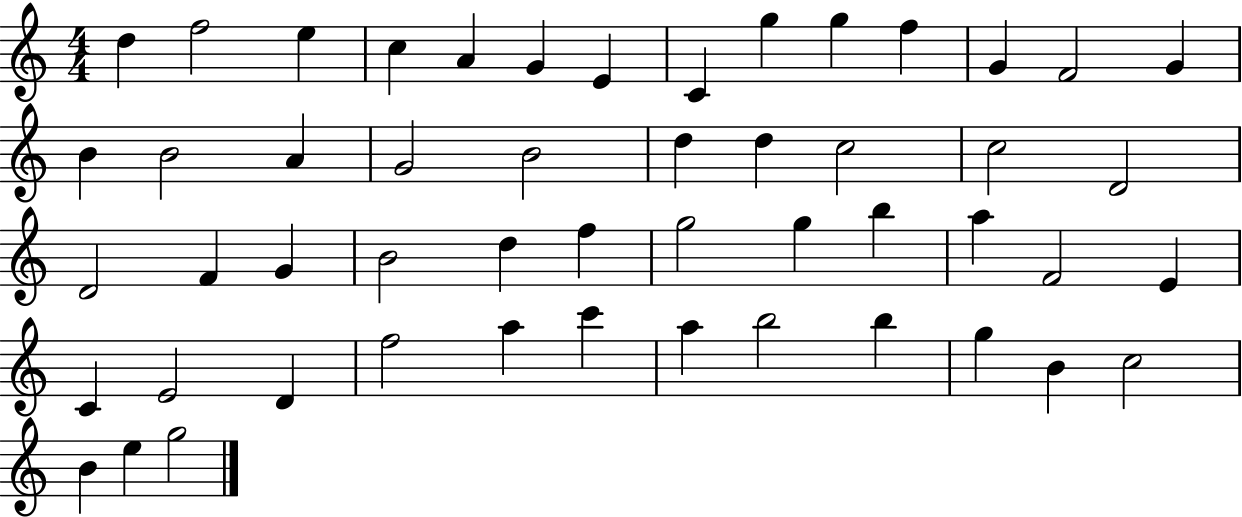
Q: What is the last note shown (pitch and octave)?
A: G5